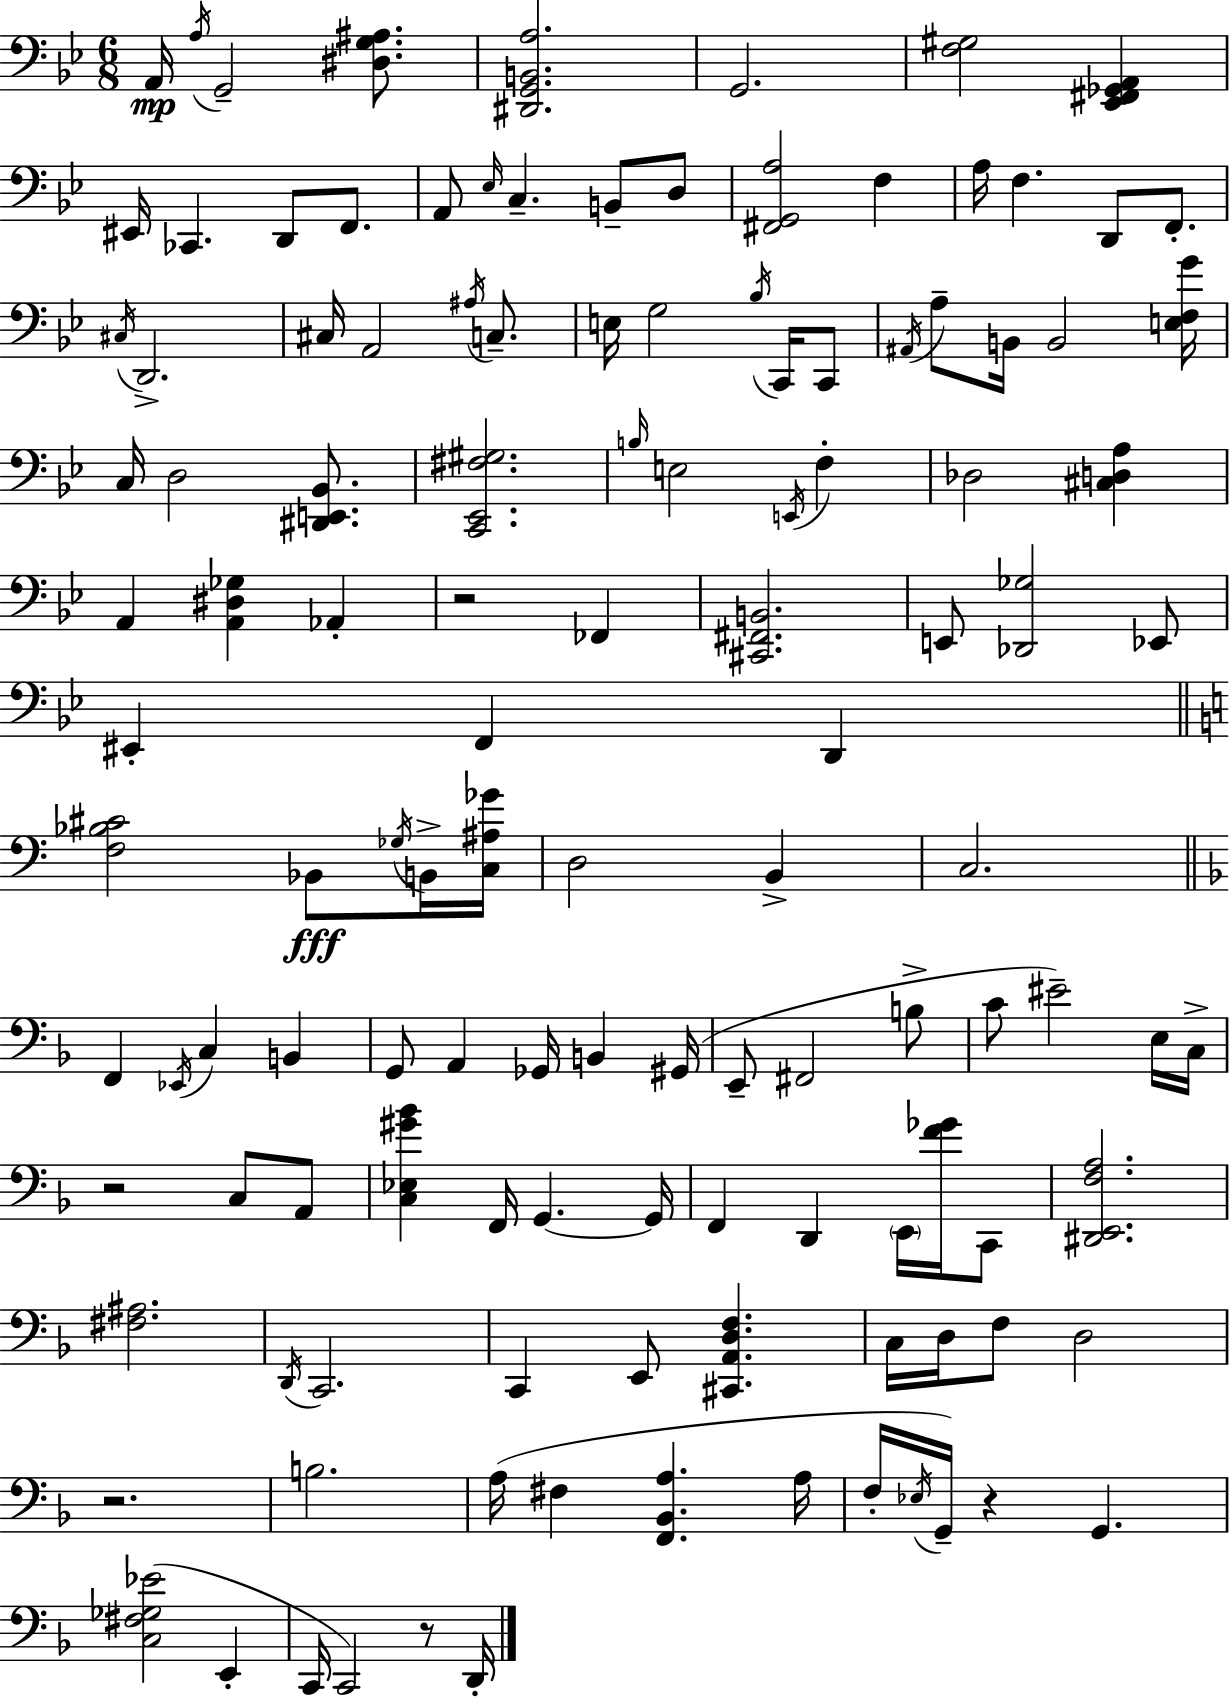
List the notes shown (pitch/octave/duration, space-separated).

A2/s {A3/s} G2/h [D#3,G3,A#3]/e. [D#2,G2,B2,A3]/h. G2/h. [F3,G#3]/h [Eb2,F#2,Gb2,A2]/q E#2/s Cb2/q. D2/e F2/e. A2/e {Eb3/s} C3/q. B2/e D3/e [F#2,G2,A3]/h F3/q A3/s F3/q. D2/e F2/e. {C#3/s} D2/h. C#3/s A2/h {A#3/s} C3/e. E3/s G3/h {Bb3/s} C2/s C2/e {A#2/s} A3/e B2/s B2/h [E3,F3,G4]/s C3/s D3/h [D#2,E2,Bb2]/e. [C2,Eb2,F#3,G#3]/h. {B3/s} E3/h {E2/s} F3/q Db3/h [C#3,D3,A3]/q A2/q [A2,D#3,Gb3]/q Ab2/q R/h Fb2/q [C#2,F#2,B2]/h. E2/e [Db2,Gb3]/h Eb2/e E#2/q F2/q D2/q [F3,Bb3,C#4]/h Bb2/e {Gb3/s} B2/s [C3,A#3,Gb4]/s D3/h B2/q C3/h. F2/q {Eb2/s} C3/q B2/q G2/e A2/q Gb2/s B2/q G#2/s E2/e F#2/h B3/e C4/e E#4/h E3/s C3/s R/h C3/e A2/e [C3,Eb3,G#4,Bb4]/q F2/s G2/q. G2/s F2/q D2/q E2/s [F4,Gb4]/s C2/e [D#2,E2,F3,A3]/h. [F#3,A#3]/h. {D2/s} C2/h. C2/q E2/e [C#2,A2,D3,F3]/q. C3/s D3/s F3/e D3/h R/h. B3/h. A3/s F#3/q [F2,Bb2,A3]/q. A3/s F3/s {Eb3/s} G2/s R/q G2/q. [C3,F#3,Gb3,Eb4]/h E2/q C2/s C2/h R/e D2/s